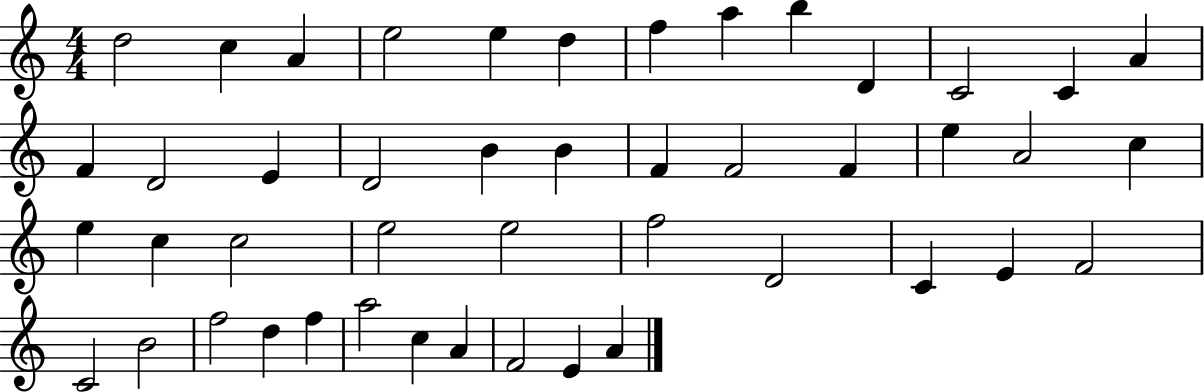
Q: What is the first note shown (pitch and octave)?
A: D5